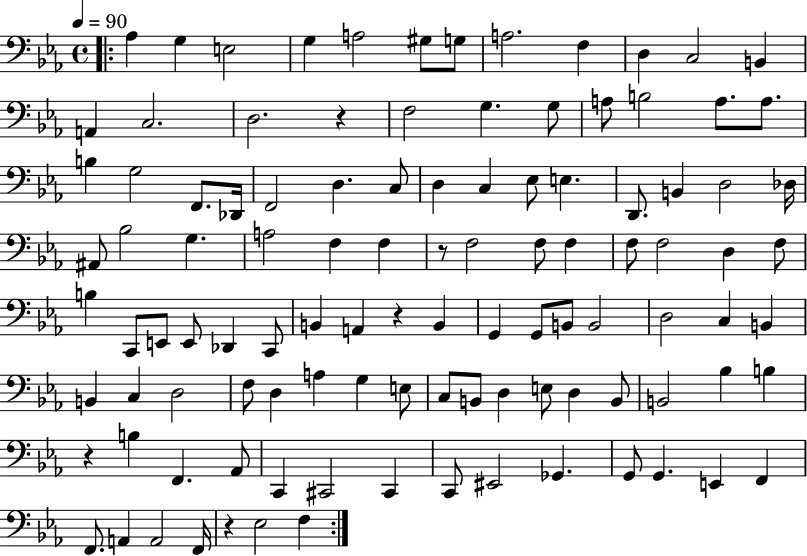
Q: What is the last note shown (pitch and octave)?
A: F3